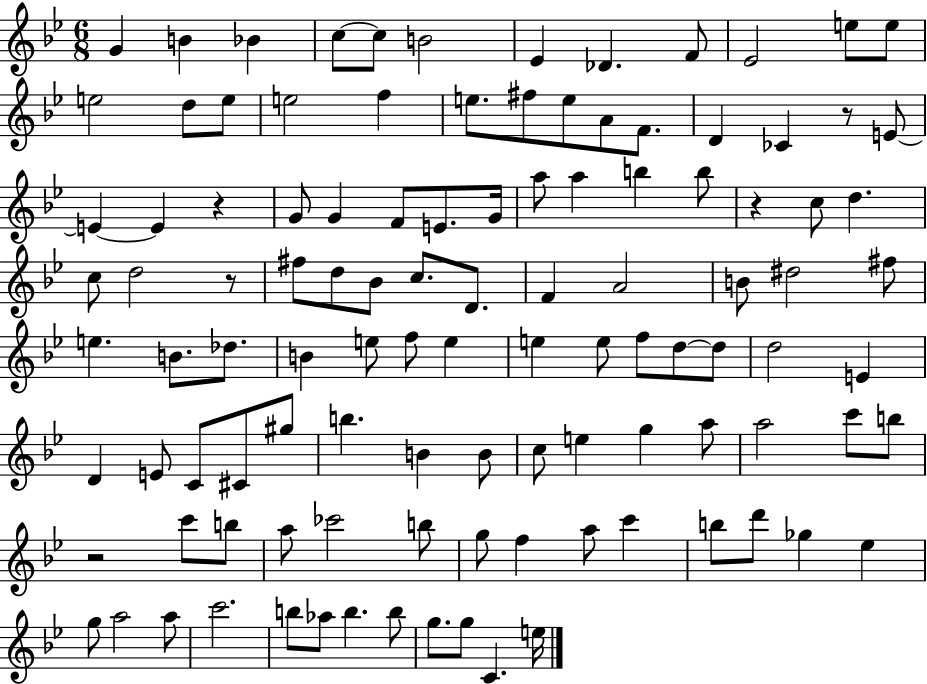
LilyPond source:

{
  \clef treble
  \numericTimeSignature
  \time 6/8
  \key bes \major
  g'4 b'4 bes'4 | c''8~ c''8 b'2 | ees'4 des'4. f'8 | ees'2 e''8 e''8 | \break e''2 d''8 e''8 | e''2 f''4 | e''8. fis''8 e''8 a'8 f'8. | d'4 ces'4 r8 e'8~ | \break e'4~ e'4 r4 | g'8 g'4 f'8 e'8. g'16 | a''8 a''4 b''4 b''8 | r4 c''8 d''4. | \break c''8 d''2 r8 | fis''8 d''8 bes'8 c''8. d'8. | f'4 a'2 | b'8 dis''2 fis''8 | \break e''4. b'8. des''8. | b'4 e''8 f''8 e''4 | e''4 e''8 f''8 d''8~ d''8 | d''2 e'4 | \break d'4 e'8 c'8 cis'8 gis''8 | b''4. b'4 b'8 | c''8 e''4 g''4 a''8 | a''2 c'''8 b''8 | \break r2 c'''8 b''8 | a''8 ces'''2 b''8 | g''8 f''4 a''8 c'''4 | b''8 d'''8 ges''4 ees''4 | \break g''8 a''2 a''8 | c'''2. | b''8 aes''8 b''4. b''8 | g''8. g''8 c'4. e''16 | \break \bar "|."
}